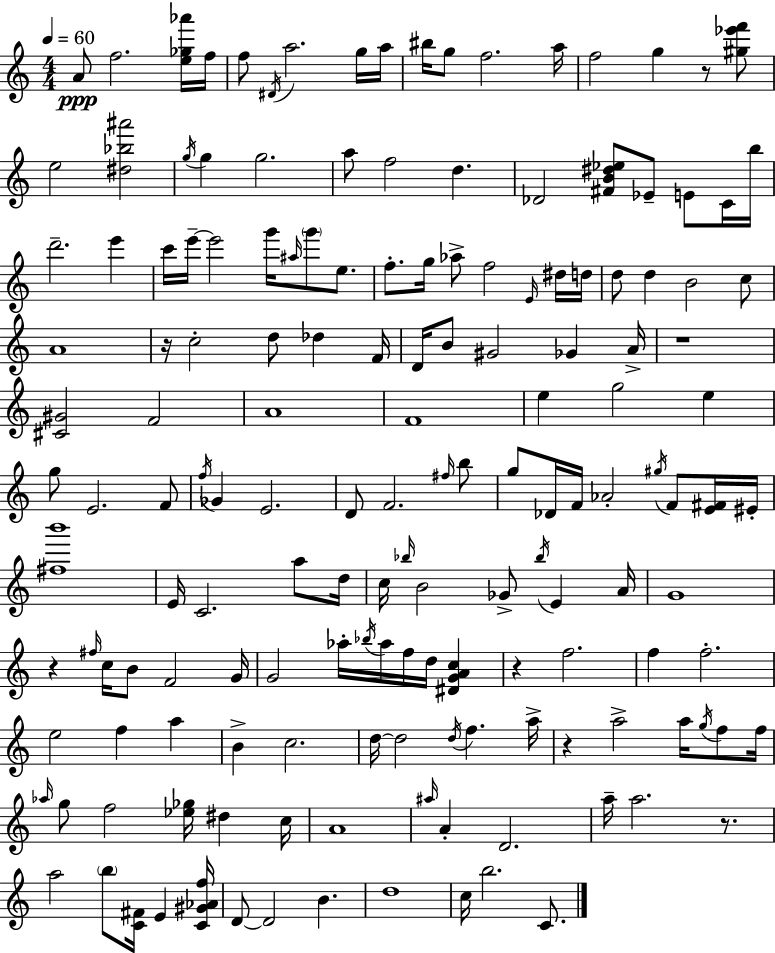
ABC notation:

X:1
T:
M:4/4
L:1/8
Q:1/4=60
K:C
!ppp!A f6 [e_g_a']/2 f/2 | f {/^D/2} a6 g/2 a/2 | ^b/2 g f6 a/2 | f4 g2 z [^g_e'f'] |
e4 [^d_b^a']4 | {/g/2} g2 g6 | a f4 d3 | _D4 [^FB^d_e] !tenuto!_E =E C/2 b/2 |
!tenuto!d'6 e'2 | c'/2 !tenuto!e'/2- e'4 g'/2 {^a/2} g' e3/2 | .f3/2 g/2 !accent!_a f4 {E/2} ^d/2 =d/2 | d d2 B4 c |
A8 | z/2 .c4 d _d2 F/2 | D/2 B ^G4 _G2 !accent!A/2 | z8 |
[^C^G]4 F4 | A8 | F8 | e2 g4 e2 |
g E6 F | {/f/2} _G2 E6 | D F6 {^f/2} b | g _D/2 F/2 ._A4 {/^g/2} F [E^F]/2 .^E/2 |
[^fb']8 | E/2 C6 a d/2 | c/2 {_b/2} =B4 !accent!_G {/_b/2} E2 A/2 | G8 |
z2 {^f/2} c/2 B =F4 G/2 | G4 ._a/2 {/_b/2} _a/2 f/2 d/2 [^DG=Ac]2 | z2 f6 | f2 .f6 |
e4 f2 a2 | !accent!B2 c6 | d/2- d4 {/d/2} f3 !accent!a/2 | z2 !accent!a4 a/2 {/g/2} f f/2 |
{_a/2} g f4 [_e_g]/2 ^d2 c/2 | A8 | {^a/2} .=A2 D6 | !tenuto!a/2 a6 z3/2 |
a4 b [C^F]/2 E2 [C^G_A=f]/2 | D- D4 B3 | d8 | c/2 b6 C3/2 |]